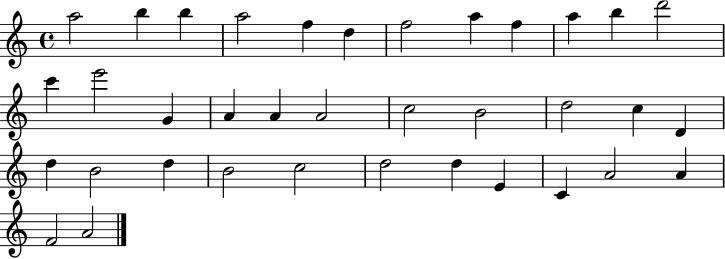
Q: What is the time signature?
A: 4/4